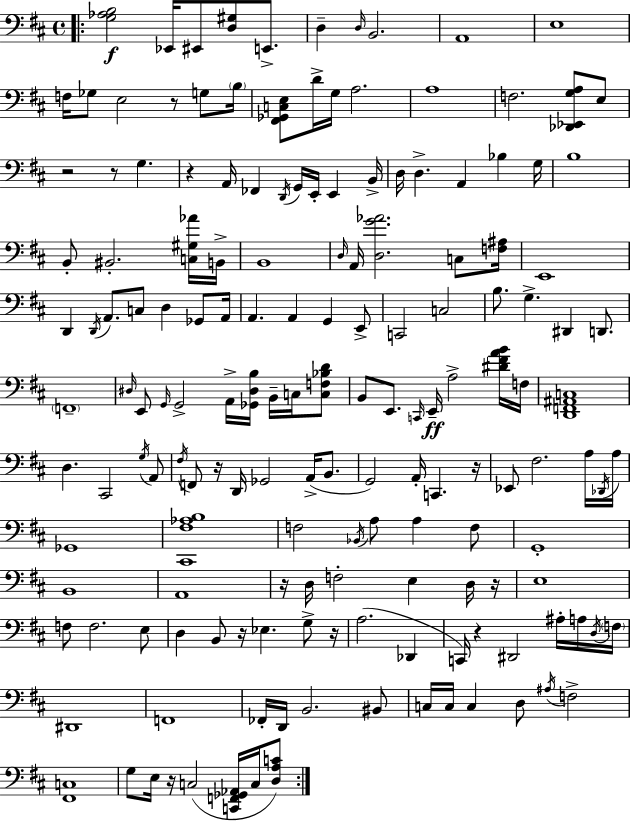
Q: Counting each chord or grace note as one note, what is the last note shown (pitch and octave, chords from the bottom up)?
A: [D3,A3,C4]